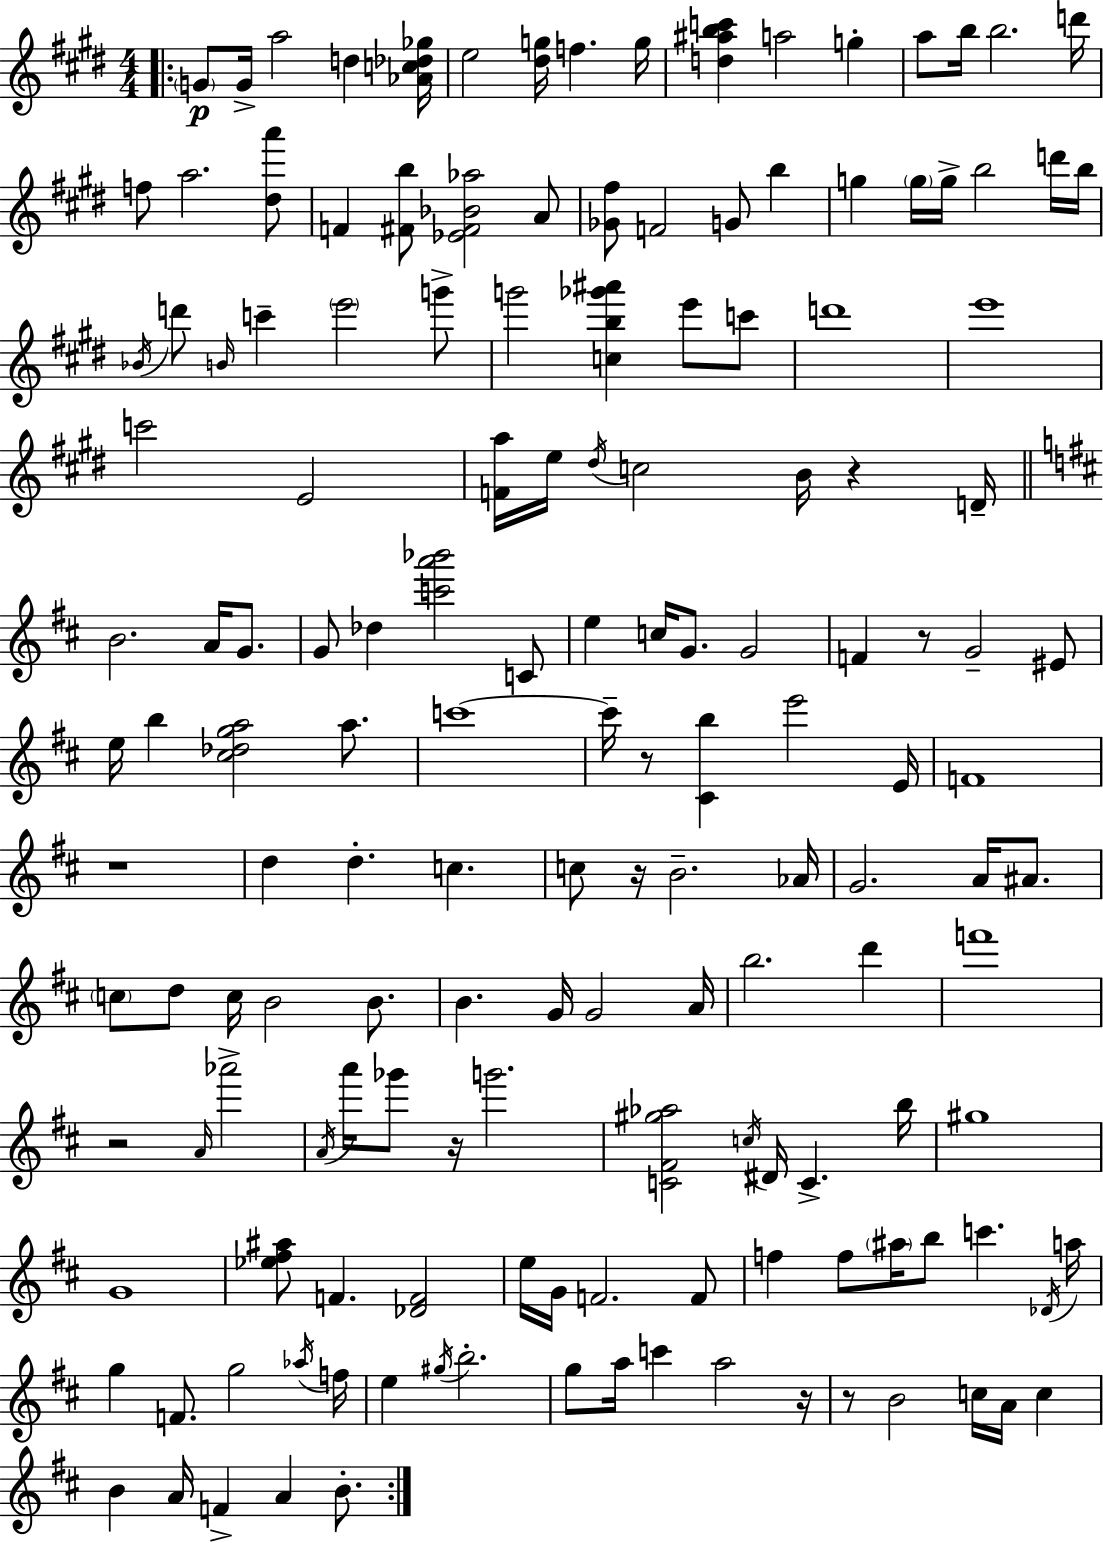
X:1
T:
M:4/4
L:1/8
K:E
|: !p!=G !accent!=G/2 a4 =d2 [_A=c_d_g]/2 | e4 [d=g]/2 =f3 =g/2 | [=d^ab=c']2 =a4 .=g2 | a b/2 b6 =d'/2 |
=f a6 [da'] | =F2 [^Fb] [_E^F_B_a]4 =A | [_Gf] =F4 =G b2 | =g2 =g/2 !accent!=g/2 b4 =d'/2 b/2 |
{/_B/2} =d' {=B/2} !tenuto!=c'2 e'4 !accent!=g' | =g'4 [=cb_g'^a']2 e' =c' | =d'8 | e'8 |
=c'4 E4 | [=Fa]/2 e/2 {/d/2} =c4 B/2 z2 !tenuto!=D/2 ||
K:D
B6 A/2 G3/2 | G _d2 [=c'a'_b']4 =C | e2 =c/2 G3/2 G4 | =F2 z !tenuto!G4 ^E |
e/2 b2 [c_dga]4 a3/2 | =c'8- | !tenuto!=c'/2 z [^Cb]2 e'4 E/2 | =F8 |
z8 | d2 .d3 =c3 | =c z/2 !tenuto!B6 _A/2 | G6 A/2 ^A3/2 |
=c d =c/2 B4 B3/2 | B3 G/2 G4 A/2 | b6 d'2 | =f'8 |
z4 {A/2} !accent!_a'4 | {/A/2} a'/2 _g' z/2 =g'6 | [=CF^g_a]4 {/=c/2} ^D/2 !accent!=C3 b/2 | ^g8 |
G8 | [_ef^a] =F3 [_D=F]4 | e/2 G/2 =F6 =F | =f2 =f ^a/2 b =c'3 {/_D/2} =a/2 |
g2 =F3/2 g4 {/_a/2} =f/2 | e2 {/^g/2} .b6 | g a/2 =c'2 a4 z/2 | z B4 =c/2 A/2 =c2 |
B2 A/2 !accent!=F2 A2 .B3/2 :|